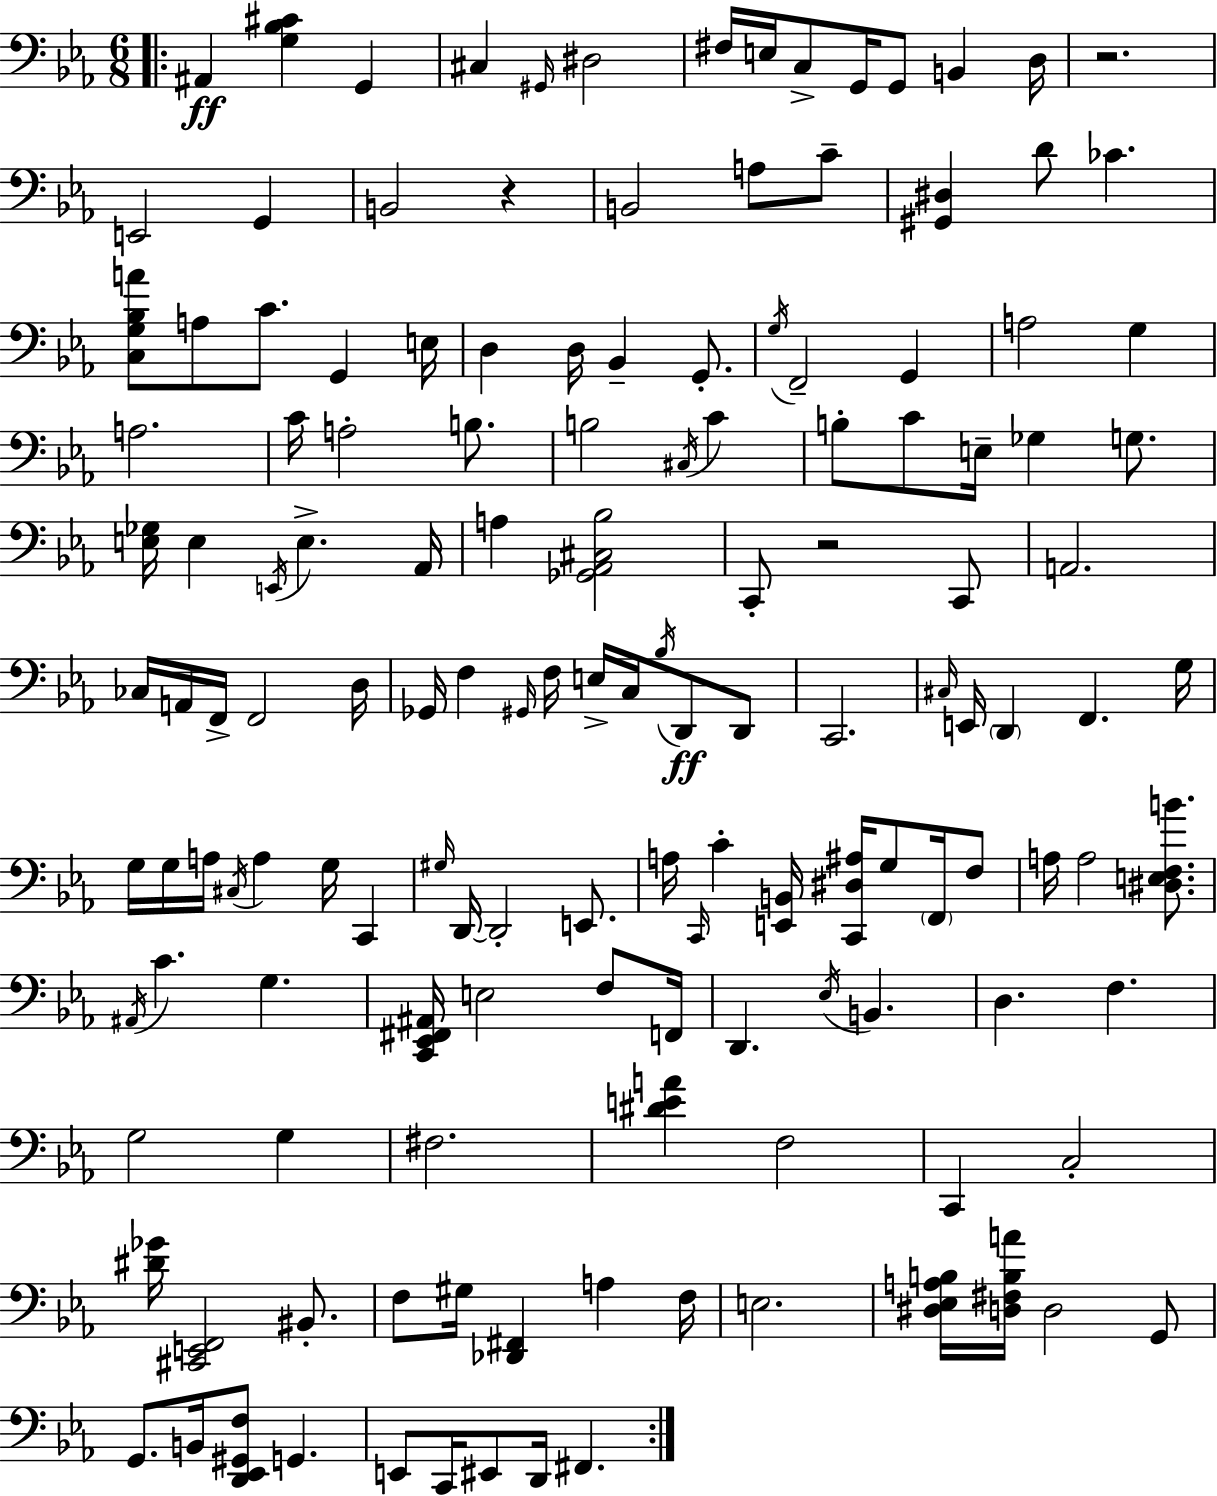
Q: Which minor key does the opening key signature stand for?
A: C minor